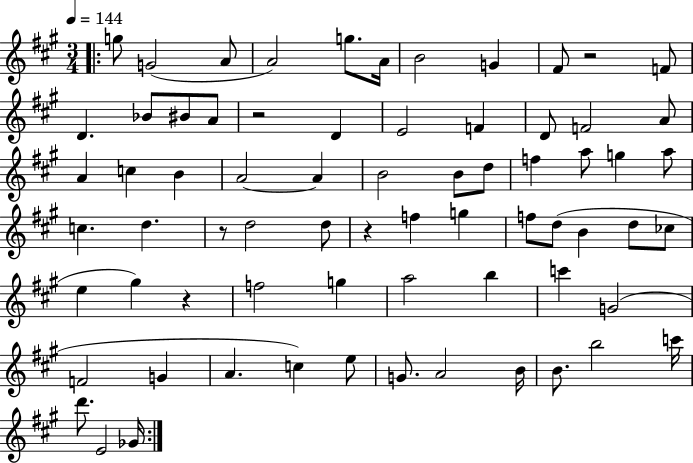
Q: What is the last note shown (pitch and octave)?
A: Gb4